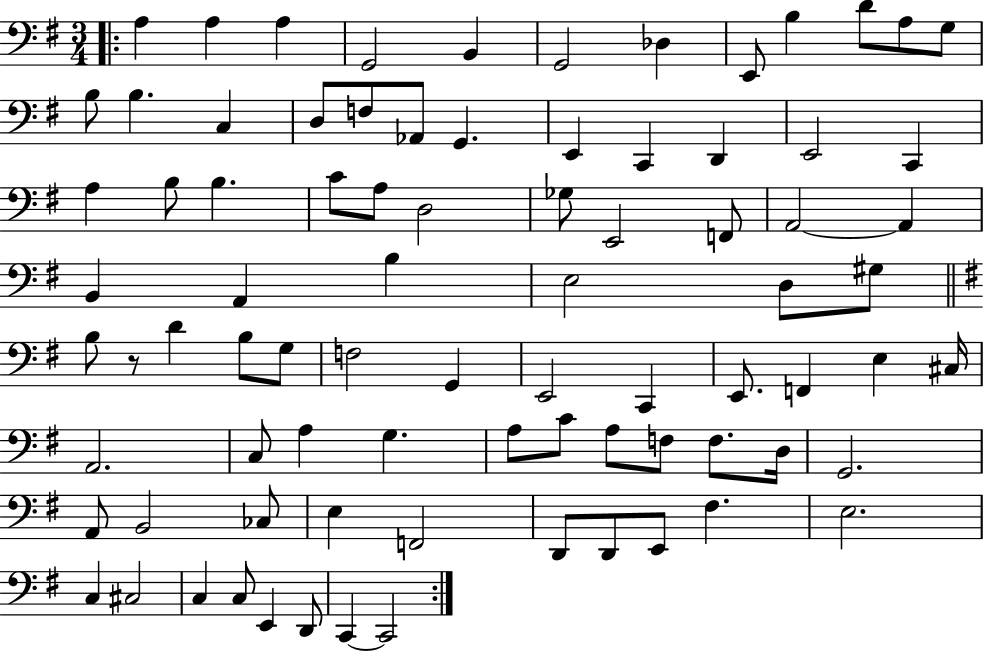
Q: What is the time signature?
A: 3/4